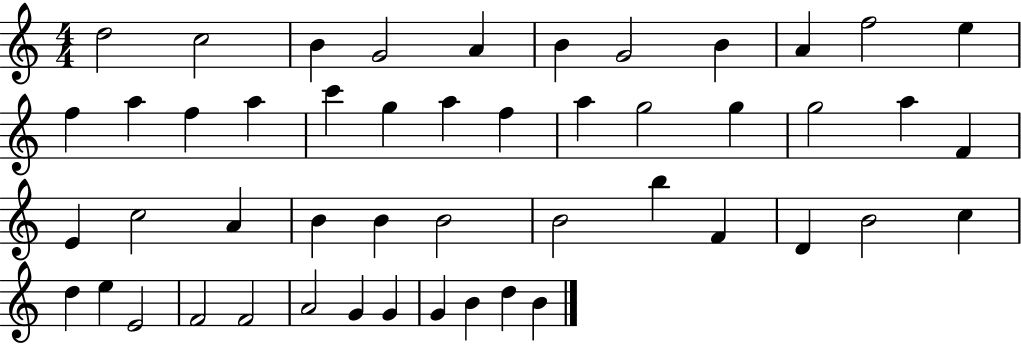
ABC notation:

X:1
T:
M:4/4
L:1/8
K:C
d4 c4 | B2 G4 A2 | B2 G4 B2 | A2 f4 e2 |
f2 a2 f2 a2 | c'2 g2 a2 f2 | a2 g4 g2 | g4 a2 F2 |
E2 c4 A2 | B2 B2 B4 | B4 b2 F2 | D2 B4 c2 |
d2 e2 E4 | F4 F4 | A4 G2 G2 | G2 B2 d2 B2 |]